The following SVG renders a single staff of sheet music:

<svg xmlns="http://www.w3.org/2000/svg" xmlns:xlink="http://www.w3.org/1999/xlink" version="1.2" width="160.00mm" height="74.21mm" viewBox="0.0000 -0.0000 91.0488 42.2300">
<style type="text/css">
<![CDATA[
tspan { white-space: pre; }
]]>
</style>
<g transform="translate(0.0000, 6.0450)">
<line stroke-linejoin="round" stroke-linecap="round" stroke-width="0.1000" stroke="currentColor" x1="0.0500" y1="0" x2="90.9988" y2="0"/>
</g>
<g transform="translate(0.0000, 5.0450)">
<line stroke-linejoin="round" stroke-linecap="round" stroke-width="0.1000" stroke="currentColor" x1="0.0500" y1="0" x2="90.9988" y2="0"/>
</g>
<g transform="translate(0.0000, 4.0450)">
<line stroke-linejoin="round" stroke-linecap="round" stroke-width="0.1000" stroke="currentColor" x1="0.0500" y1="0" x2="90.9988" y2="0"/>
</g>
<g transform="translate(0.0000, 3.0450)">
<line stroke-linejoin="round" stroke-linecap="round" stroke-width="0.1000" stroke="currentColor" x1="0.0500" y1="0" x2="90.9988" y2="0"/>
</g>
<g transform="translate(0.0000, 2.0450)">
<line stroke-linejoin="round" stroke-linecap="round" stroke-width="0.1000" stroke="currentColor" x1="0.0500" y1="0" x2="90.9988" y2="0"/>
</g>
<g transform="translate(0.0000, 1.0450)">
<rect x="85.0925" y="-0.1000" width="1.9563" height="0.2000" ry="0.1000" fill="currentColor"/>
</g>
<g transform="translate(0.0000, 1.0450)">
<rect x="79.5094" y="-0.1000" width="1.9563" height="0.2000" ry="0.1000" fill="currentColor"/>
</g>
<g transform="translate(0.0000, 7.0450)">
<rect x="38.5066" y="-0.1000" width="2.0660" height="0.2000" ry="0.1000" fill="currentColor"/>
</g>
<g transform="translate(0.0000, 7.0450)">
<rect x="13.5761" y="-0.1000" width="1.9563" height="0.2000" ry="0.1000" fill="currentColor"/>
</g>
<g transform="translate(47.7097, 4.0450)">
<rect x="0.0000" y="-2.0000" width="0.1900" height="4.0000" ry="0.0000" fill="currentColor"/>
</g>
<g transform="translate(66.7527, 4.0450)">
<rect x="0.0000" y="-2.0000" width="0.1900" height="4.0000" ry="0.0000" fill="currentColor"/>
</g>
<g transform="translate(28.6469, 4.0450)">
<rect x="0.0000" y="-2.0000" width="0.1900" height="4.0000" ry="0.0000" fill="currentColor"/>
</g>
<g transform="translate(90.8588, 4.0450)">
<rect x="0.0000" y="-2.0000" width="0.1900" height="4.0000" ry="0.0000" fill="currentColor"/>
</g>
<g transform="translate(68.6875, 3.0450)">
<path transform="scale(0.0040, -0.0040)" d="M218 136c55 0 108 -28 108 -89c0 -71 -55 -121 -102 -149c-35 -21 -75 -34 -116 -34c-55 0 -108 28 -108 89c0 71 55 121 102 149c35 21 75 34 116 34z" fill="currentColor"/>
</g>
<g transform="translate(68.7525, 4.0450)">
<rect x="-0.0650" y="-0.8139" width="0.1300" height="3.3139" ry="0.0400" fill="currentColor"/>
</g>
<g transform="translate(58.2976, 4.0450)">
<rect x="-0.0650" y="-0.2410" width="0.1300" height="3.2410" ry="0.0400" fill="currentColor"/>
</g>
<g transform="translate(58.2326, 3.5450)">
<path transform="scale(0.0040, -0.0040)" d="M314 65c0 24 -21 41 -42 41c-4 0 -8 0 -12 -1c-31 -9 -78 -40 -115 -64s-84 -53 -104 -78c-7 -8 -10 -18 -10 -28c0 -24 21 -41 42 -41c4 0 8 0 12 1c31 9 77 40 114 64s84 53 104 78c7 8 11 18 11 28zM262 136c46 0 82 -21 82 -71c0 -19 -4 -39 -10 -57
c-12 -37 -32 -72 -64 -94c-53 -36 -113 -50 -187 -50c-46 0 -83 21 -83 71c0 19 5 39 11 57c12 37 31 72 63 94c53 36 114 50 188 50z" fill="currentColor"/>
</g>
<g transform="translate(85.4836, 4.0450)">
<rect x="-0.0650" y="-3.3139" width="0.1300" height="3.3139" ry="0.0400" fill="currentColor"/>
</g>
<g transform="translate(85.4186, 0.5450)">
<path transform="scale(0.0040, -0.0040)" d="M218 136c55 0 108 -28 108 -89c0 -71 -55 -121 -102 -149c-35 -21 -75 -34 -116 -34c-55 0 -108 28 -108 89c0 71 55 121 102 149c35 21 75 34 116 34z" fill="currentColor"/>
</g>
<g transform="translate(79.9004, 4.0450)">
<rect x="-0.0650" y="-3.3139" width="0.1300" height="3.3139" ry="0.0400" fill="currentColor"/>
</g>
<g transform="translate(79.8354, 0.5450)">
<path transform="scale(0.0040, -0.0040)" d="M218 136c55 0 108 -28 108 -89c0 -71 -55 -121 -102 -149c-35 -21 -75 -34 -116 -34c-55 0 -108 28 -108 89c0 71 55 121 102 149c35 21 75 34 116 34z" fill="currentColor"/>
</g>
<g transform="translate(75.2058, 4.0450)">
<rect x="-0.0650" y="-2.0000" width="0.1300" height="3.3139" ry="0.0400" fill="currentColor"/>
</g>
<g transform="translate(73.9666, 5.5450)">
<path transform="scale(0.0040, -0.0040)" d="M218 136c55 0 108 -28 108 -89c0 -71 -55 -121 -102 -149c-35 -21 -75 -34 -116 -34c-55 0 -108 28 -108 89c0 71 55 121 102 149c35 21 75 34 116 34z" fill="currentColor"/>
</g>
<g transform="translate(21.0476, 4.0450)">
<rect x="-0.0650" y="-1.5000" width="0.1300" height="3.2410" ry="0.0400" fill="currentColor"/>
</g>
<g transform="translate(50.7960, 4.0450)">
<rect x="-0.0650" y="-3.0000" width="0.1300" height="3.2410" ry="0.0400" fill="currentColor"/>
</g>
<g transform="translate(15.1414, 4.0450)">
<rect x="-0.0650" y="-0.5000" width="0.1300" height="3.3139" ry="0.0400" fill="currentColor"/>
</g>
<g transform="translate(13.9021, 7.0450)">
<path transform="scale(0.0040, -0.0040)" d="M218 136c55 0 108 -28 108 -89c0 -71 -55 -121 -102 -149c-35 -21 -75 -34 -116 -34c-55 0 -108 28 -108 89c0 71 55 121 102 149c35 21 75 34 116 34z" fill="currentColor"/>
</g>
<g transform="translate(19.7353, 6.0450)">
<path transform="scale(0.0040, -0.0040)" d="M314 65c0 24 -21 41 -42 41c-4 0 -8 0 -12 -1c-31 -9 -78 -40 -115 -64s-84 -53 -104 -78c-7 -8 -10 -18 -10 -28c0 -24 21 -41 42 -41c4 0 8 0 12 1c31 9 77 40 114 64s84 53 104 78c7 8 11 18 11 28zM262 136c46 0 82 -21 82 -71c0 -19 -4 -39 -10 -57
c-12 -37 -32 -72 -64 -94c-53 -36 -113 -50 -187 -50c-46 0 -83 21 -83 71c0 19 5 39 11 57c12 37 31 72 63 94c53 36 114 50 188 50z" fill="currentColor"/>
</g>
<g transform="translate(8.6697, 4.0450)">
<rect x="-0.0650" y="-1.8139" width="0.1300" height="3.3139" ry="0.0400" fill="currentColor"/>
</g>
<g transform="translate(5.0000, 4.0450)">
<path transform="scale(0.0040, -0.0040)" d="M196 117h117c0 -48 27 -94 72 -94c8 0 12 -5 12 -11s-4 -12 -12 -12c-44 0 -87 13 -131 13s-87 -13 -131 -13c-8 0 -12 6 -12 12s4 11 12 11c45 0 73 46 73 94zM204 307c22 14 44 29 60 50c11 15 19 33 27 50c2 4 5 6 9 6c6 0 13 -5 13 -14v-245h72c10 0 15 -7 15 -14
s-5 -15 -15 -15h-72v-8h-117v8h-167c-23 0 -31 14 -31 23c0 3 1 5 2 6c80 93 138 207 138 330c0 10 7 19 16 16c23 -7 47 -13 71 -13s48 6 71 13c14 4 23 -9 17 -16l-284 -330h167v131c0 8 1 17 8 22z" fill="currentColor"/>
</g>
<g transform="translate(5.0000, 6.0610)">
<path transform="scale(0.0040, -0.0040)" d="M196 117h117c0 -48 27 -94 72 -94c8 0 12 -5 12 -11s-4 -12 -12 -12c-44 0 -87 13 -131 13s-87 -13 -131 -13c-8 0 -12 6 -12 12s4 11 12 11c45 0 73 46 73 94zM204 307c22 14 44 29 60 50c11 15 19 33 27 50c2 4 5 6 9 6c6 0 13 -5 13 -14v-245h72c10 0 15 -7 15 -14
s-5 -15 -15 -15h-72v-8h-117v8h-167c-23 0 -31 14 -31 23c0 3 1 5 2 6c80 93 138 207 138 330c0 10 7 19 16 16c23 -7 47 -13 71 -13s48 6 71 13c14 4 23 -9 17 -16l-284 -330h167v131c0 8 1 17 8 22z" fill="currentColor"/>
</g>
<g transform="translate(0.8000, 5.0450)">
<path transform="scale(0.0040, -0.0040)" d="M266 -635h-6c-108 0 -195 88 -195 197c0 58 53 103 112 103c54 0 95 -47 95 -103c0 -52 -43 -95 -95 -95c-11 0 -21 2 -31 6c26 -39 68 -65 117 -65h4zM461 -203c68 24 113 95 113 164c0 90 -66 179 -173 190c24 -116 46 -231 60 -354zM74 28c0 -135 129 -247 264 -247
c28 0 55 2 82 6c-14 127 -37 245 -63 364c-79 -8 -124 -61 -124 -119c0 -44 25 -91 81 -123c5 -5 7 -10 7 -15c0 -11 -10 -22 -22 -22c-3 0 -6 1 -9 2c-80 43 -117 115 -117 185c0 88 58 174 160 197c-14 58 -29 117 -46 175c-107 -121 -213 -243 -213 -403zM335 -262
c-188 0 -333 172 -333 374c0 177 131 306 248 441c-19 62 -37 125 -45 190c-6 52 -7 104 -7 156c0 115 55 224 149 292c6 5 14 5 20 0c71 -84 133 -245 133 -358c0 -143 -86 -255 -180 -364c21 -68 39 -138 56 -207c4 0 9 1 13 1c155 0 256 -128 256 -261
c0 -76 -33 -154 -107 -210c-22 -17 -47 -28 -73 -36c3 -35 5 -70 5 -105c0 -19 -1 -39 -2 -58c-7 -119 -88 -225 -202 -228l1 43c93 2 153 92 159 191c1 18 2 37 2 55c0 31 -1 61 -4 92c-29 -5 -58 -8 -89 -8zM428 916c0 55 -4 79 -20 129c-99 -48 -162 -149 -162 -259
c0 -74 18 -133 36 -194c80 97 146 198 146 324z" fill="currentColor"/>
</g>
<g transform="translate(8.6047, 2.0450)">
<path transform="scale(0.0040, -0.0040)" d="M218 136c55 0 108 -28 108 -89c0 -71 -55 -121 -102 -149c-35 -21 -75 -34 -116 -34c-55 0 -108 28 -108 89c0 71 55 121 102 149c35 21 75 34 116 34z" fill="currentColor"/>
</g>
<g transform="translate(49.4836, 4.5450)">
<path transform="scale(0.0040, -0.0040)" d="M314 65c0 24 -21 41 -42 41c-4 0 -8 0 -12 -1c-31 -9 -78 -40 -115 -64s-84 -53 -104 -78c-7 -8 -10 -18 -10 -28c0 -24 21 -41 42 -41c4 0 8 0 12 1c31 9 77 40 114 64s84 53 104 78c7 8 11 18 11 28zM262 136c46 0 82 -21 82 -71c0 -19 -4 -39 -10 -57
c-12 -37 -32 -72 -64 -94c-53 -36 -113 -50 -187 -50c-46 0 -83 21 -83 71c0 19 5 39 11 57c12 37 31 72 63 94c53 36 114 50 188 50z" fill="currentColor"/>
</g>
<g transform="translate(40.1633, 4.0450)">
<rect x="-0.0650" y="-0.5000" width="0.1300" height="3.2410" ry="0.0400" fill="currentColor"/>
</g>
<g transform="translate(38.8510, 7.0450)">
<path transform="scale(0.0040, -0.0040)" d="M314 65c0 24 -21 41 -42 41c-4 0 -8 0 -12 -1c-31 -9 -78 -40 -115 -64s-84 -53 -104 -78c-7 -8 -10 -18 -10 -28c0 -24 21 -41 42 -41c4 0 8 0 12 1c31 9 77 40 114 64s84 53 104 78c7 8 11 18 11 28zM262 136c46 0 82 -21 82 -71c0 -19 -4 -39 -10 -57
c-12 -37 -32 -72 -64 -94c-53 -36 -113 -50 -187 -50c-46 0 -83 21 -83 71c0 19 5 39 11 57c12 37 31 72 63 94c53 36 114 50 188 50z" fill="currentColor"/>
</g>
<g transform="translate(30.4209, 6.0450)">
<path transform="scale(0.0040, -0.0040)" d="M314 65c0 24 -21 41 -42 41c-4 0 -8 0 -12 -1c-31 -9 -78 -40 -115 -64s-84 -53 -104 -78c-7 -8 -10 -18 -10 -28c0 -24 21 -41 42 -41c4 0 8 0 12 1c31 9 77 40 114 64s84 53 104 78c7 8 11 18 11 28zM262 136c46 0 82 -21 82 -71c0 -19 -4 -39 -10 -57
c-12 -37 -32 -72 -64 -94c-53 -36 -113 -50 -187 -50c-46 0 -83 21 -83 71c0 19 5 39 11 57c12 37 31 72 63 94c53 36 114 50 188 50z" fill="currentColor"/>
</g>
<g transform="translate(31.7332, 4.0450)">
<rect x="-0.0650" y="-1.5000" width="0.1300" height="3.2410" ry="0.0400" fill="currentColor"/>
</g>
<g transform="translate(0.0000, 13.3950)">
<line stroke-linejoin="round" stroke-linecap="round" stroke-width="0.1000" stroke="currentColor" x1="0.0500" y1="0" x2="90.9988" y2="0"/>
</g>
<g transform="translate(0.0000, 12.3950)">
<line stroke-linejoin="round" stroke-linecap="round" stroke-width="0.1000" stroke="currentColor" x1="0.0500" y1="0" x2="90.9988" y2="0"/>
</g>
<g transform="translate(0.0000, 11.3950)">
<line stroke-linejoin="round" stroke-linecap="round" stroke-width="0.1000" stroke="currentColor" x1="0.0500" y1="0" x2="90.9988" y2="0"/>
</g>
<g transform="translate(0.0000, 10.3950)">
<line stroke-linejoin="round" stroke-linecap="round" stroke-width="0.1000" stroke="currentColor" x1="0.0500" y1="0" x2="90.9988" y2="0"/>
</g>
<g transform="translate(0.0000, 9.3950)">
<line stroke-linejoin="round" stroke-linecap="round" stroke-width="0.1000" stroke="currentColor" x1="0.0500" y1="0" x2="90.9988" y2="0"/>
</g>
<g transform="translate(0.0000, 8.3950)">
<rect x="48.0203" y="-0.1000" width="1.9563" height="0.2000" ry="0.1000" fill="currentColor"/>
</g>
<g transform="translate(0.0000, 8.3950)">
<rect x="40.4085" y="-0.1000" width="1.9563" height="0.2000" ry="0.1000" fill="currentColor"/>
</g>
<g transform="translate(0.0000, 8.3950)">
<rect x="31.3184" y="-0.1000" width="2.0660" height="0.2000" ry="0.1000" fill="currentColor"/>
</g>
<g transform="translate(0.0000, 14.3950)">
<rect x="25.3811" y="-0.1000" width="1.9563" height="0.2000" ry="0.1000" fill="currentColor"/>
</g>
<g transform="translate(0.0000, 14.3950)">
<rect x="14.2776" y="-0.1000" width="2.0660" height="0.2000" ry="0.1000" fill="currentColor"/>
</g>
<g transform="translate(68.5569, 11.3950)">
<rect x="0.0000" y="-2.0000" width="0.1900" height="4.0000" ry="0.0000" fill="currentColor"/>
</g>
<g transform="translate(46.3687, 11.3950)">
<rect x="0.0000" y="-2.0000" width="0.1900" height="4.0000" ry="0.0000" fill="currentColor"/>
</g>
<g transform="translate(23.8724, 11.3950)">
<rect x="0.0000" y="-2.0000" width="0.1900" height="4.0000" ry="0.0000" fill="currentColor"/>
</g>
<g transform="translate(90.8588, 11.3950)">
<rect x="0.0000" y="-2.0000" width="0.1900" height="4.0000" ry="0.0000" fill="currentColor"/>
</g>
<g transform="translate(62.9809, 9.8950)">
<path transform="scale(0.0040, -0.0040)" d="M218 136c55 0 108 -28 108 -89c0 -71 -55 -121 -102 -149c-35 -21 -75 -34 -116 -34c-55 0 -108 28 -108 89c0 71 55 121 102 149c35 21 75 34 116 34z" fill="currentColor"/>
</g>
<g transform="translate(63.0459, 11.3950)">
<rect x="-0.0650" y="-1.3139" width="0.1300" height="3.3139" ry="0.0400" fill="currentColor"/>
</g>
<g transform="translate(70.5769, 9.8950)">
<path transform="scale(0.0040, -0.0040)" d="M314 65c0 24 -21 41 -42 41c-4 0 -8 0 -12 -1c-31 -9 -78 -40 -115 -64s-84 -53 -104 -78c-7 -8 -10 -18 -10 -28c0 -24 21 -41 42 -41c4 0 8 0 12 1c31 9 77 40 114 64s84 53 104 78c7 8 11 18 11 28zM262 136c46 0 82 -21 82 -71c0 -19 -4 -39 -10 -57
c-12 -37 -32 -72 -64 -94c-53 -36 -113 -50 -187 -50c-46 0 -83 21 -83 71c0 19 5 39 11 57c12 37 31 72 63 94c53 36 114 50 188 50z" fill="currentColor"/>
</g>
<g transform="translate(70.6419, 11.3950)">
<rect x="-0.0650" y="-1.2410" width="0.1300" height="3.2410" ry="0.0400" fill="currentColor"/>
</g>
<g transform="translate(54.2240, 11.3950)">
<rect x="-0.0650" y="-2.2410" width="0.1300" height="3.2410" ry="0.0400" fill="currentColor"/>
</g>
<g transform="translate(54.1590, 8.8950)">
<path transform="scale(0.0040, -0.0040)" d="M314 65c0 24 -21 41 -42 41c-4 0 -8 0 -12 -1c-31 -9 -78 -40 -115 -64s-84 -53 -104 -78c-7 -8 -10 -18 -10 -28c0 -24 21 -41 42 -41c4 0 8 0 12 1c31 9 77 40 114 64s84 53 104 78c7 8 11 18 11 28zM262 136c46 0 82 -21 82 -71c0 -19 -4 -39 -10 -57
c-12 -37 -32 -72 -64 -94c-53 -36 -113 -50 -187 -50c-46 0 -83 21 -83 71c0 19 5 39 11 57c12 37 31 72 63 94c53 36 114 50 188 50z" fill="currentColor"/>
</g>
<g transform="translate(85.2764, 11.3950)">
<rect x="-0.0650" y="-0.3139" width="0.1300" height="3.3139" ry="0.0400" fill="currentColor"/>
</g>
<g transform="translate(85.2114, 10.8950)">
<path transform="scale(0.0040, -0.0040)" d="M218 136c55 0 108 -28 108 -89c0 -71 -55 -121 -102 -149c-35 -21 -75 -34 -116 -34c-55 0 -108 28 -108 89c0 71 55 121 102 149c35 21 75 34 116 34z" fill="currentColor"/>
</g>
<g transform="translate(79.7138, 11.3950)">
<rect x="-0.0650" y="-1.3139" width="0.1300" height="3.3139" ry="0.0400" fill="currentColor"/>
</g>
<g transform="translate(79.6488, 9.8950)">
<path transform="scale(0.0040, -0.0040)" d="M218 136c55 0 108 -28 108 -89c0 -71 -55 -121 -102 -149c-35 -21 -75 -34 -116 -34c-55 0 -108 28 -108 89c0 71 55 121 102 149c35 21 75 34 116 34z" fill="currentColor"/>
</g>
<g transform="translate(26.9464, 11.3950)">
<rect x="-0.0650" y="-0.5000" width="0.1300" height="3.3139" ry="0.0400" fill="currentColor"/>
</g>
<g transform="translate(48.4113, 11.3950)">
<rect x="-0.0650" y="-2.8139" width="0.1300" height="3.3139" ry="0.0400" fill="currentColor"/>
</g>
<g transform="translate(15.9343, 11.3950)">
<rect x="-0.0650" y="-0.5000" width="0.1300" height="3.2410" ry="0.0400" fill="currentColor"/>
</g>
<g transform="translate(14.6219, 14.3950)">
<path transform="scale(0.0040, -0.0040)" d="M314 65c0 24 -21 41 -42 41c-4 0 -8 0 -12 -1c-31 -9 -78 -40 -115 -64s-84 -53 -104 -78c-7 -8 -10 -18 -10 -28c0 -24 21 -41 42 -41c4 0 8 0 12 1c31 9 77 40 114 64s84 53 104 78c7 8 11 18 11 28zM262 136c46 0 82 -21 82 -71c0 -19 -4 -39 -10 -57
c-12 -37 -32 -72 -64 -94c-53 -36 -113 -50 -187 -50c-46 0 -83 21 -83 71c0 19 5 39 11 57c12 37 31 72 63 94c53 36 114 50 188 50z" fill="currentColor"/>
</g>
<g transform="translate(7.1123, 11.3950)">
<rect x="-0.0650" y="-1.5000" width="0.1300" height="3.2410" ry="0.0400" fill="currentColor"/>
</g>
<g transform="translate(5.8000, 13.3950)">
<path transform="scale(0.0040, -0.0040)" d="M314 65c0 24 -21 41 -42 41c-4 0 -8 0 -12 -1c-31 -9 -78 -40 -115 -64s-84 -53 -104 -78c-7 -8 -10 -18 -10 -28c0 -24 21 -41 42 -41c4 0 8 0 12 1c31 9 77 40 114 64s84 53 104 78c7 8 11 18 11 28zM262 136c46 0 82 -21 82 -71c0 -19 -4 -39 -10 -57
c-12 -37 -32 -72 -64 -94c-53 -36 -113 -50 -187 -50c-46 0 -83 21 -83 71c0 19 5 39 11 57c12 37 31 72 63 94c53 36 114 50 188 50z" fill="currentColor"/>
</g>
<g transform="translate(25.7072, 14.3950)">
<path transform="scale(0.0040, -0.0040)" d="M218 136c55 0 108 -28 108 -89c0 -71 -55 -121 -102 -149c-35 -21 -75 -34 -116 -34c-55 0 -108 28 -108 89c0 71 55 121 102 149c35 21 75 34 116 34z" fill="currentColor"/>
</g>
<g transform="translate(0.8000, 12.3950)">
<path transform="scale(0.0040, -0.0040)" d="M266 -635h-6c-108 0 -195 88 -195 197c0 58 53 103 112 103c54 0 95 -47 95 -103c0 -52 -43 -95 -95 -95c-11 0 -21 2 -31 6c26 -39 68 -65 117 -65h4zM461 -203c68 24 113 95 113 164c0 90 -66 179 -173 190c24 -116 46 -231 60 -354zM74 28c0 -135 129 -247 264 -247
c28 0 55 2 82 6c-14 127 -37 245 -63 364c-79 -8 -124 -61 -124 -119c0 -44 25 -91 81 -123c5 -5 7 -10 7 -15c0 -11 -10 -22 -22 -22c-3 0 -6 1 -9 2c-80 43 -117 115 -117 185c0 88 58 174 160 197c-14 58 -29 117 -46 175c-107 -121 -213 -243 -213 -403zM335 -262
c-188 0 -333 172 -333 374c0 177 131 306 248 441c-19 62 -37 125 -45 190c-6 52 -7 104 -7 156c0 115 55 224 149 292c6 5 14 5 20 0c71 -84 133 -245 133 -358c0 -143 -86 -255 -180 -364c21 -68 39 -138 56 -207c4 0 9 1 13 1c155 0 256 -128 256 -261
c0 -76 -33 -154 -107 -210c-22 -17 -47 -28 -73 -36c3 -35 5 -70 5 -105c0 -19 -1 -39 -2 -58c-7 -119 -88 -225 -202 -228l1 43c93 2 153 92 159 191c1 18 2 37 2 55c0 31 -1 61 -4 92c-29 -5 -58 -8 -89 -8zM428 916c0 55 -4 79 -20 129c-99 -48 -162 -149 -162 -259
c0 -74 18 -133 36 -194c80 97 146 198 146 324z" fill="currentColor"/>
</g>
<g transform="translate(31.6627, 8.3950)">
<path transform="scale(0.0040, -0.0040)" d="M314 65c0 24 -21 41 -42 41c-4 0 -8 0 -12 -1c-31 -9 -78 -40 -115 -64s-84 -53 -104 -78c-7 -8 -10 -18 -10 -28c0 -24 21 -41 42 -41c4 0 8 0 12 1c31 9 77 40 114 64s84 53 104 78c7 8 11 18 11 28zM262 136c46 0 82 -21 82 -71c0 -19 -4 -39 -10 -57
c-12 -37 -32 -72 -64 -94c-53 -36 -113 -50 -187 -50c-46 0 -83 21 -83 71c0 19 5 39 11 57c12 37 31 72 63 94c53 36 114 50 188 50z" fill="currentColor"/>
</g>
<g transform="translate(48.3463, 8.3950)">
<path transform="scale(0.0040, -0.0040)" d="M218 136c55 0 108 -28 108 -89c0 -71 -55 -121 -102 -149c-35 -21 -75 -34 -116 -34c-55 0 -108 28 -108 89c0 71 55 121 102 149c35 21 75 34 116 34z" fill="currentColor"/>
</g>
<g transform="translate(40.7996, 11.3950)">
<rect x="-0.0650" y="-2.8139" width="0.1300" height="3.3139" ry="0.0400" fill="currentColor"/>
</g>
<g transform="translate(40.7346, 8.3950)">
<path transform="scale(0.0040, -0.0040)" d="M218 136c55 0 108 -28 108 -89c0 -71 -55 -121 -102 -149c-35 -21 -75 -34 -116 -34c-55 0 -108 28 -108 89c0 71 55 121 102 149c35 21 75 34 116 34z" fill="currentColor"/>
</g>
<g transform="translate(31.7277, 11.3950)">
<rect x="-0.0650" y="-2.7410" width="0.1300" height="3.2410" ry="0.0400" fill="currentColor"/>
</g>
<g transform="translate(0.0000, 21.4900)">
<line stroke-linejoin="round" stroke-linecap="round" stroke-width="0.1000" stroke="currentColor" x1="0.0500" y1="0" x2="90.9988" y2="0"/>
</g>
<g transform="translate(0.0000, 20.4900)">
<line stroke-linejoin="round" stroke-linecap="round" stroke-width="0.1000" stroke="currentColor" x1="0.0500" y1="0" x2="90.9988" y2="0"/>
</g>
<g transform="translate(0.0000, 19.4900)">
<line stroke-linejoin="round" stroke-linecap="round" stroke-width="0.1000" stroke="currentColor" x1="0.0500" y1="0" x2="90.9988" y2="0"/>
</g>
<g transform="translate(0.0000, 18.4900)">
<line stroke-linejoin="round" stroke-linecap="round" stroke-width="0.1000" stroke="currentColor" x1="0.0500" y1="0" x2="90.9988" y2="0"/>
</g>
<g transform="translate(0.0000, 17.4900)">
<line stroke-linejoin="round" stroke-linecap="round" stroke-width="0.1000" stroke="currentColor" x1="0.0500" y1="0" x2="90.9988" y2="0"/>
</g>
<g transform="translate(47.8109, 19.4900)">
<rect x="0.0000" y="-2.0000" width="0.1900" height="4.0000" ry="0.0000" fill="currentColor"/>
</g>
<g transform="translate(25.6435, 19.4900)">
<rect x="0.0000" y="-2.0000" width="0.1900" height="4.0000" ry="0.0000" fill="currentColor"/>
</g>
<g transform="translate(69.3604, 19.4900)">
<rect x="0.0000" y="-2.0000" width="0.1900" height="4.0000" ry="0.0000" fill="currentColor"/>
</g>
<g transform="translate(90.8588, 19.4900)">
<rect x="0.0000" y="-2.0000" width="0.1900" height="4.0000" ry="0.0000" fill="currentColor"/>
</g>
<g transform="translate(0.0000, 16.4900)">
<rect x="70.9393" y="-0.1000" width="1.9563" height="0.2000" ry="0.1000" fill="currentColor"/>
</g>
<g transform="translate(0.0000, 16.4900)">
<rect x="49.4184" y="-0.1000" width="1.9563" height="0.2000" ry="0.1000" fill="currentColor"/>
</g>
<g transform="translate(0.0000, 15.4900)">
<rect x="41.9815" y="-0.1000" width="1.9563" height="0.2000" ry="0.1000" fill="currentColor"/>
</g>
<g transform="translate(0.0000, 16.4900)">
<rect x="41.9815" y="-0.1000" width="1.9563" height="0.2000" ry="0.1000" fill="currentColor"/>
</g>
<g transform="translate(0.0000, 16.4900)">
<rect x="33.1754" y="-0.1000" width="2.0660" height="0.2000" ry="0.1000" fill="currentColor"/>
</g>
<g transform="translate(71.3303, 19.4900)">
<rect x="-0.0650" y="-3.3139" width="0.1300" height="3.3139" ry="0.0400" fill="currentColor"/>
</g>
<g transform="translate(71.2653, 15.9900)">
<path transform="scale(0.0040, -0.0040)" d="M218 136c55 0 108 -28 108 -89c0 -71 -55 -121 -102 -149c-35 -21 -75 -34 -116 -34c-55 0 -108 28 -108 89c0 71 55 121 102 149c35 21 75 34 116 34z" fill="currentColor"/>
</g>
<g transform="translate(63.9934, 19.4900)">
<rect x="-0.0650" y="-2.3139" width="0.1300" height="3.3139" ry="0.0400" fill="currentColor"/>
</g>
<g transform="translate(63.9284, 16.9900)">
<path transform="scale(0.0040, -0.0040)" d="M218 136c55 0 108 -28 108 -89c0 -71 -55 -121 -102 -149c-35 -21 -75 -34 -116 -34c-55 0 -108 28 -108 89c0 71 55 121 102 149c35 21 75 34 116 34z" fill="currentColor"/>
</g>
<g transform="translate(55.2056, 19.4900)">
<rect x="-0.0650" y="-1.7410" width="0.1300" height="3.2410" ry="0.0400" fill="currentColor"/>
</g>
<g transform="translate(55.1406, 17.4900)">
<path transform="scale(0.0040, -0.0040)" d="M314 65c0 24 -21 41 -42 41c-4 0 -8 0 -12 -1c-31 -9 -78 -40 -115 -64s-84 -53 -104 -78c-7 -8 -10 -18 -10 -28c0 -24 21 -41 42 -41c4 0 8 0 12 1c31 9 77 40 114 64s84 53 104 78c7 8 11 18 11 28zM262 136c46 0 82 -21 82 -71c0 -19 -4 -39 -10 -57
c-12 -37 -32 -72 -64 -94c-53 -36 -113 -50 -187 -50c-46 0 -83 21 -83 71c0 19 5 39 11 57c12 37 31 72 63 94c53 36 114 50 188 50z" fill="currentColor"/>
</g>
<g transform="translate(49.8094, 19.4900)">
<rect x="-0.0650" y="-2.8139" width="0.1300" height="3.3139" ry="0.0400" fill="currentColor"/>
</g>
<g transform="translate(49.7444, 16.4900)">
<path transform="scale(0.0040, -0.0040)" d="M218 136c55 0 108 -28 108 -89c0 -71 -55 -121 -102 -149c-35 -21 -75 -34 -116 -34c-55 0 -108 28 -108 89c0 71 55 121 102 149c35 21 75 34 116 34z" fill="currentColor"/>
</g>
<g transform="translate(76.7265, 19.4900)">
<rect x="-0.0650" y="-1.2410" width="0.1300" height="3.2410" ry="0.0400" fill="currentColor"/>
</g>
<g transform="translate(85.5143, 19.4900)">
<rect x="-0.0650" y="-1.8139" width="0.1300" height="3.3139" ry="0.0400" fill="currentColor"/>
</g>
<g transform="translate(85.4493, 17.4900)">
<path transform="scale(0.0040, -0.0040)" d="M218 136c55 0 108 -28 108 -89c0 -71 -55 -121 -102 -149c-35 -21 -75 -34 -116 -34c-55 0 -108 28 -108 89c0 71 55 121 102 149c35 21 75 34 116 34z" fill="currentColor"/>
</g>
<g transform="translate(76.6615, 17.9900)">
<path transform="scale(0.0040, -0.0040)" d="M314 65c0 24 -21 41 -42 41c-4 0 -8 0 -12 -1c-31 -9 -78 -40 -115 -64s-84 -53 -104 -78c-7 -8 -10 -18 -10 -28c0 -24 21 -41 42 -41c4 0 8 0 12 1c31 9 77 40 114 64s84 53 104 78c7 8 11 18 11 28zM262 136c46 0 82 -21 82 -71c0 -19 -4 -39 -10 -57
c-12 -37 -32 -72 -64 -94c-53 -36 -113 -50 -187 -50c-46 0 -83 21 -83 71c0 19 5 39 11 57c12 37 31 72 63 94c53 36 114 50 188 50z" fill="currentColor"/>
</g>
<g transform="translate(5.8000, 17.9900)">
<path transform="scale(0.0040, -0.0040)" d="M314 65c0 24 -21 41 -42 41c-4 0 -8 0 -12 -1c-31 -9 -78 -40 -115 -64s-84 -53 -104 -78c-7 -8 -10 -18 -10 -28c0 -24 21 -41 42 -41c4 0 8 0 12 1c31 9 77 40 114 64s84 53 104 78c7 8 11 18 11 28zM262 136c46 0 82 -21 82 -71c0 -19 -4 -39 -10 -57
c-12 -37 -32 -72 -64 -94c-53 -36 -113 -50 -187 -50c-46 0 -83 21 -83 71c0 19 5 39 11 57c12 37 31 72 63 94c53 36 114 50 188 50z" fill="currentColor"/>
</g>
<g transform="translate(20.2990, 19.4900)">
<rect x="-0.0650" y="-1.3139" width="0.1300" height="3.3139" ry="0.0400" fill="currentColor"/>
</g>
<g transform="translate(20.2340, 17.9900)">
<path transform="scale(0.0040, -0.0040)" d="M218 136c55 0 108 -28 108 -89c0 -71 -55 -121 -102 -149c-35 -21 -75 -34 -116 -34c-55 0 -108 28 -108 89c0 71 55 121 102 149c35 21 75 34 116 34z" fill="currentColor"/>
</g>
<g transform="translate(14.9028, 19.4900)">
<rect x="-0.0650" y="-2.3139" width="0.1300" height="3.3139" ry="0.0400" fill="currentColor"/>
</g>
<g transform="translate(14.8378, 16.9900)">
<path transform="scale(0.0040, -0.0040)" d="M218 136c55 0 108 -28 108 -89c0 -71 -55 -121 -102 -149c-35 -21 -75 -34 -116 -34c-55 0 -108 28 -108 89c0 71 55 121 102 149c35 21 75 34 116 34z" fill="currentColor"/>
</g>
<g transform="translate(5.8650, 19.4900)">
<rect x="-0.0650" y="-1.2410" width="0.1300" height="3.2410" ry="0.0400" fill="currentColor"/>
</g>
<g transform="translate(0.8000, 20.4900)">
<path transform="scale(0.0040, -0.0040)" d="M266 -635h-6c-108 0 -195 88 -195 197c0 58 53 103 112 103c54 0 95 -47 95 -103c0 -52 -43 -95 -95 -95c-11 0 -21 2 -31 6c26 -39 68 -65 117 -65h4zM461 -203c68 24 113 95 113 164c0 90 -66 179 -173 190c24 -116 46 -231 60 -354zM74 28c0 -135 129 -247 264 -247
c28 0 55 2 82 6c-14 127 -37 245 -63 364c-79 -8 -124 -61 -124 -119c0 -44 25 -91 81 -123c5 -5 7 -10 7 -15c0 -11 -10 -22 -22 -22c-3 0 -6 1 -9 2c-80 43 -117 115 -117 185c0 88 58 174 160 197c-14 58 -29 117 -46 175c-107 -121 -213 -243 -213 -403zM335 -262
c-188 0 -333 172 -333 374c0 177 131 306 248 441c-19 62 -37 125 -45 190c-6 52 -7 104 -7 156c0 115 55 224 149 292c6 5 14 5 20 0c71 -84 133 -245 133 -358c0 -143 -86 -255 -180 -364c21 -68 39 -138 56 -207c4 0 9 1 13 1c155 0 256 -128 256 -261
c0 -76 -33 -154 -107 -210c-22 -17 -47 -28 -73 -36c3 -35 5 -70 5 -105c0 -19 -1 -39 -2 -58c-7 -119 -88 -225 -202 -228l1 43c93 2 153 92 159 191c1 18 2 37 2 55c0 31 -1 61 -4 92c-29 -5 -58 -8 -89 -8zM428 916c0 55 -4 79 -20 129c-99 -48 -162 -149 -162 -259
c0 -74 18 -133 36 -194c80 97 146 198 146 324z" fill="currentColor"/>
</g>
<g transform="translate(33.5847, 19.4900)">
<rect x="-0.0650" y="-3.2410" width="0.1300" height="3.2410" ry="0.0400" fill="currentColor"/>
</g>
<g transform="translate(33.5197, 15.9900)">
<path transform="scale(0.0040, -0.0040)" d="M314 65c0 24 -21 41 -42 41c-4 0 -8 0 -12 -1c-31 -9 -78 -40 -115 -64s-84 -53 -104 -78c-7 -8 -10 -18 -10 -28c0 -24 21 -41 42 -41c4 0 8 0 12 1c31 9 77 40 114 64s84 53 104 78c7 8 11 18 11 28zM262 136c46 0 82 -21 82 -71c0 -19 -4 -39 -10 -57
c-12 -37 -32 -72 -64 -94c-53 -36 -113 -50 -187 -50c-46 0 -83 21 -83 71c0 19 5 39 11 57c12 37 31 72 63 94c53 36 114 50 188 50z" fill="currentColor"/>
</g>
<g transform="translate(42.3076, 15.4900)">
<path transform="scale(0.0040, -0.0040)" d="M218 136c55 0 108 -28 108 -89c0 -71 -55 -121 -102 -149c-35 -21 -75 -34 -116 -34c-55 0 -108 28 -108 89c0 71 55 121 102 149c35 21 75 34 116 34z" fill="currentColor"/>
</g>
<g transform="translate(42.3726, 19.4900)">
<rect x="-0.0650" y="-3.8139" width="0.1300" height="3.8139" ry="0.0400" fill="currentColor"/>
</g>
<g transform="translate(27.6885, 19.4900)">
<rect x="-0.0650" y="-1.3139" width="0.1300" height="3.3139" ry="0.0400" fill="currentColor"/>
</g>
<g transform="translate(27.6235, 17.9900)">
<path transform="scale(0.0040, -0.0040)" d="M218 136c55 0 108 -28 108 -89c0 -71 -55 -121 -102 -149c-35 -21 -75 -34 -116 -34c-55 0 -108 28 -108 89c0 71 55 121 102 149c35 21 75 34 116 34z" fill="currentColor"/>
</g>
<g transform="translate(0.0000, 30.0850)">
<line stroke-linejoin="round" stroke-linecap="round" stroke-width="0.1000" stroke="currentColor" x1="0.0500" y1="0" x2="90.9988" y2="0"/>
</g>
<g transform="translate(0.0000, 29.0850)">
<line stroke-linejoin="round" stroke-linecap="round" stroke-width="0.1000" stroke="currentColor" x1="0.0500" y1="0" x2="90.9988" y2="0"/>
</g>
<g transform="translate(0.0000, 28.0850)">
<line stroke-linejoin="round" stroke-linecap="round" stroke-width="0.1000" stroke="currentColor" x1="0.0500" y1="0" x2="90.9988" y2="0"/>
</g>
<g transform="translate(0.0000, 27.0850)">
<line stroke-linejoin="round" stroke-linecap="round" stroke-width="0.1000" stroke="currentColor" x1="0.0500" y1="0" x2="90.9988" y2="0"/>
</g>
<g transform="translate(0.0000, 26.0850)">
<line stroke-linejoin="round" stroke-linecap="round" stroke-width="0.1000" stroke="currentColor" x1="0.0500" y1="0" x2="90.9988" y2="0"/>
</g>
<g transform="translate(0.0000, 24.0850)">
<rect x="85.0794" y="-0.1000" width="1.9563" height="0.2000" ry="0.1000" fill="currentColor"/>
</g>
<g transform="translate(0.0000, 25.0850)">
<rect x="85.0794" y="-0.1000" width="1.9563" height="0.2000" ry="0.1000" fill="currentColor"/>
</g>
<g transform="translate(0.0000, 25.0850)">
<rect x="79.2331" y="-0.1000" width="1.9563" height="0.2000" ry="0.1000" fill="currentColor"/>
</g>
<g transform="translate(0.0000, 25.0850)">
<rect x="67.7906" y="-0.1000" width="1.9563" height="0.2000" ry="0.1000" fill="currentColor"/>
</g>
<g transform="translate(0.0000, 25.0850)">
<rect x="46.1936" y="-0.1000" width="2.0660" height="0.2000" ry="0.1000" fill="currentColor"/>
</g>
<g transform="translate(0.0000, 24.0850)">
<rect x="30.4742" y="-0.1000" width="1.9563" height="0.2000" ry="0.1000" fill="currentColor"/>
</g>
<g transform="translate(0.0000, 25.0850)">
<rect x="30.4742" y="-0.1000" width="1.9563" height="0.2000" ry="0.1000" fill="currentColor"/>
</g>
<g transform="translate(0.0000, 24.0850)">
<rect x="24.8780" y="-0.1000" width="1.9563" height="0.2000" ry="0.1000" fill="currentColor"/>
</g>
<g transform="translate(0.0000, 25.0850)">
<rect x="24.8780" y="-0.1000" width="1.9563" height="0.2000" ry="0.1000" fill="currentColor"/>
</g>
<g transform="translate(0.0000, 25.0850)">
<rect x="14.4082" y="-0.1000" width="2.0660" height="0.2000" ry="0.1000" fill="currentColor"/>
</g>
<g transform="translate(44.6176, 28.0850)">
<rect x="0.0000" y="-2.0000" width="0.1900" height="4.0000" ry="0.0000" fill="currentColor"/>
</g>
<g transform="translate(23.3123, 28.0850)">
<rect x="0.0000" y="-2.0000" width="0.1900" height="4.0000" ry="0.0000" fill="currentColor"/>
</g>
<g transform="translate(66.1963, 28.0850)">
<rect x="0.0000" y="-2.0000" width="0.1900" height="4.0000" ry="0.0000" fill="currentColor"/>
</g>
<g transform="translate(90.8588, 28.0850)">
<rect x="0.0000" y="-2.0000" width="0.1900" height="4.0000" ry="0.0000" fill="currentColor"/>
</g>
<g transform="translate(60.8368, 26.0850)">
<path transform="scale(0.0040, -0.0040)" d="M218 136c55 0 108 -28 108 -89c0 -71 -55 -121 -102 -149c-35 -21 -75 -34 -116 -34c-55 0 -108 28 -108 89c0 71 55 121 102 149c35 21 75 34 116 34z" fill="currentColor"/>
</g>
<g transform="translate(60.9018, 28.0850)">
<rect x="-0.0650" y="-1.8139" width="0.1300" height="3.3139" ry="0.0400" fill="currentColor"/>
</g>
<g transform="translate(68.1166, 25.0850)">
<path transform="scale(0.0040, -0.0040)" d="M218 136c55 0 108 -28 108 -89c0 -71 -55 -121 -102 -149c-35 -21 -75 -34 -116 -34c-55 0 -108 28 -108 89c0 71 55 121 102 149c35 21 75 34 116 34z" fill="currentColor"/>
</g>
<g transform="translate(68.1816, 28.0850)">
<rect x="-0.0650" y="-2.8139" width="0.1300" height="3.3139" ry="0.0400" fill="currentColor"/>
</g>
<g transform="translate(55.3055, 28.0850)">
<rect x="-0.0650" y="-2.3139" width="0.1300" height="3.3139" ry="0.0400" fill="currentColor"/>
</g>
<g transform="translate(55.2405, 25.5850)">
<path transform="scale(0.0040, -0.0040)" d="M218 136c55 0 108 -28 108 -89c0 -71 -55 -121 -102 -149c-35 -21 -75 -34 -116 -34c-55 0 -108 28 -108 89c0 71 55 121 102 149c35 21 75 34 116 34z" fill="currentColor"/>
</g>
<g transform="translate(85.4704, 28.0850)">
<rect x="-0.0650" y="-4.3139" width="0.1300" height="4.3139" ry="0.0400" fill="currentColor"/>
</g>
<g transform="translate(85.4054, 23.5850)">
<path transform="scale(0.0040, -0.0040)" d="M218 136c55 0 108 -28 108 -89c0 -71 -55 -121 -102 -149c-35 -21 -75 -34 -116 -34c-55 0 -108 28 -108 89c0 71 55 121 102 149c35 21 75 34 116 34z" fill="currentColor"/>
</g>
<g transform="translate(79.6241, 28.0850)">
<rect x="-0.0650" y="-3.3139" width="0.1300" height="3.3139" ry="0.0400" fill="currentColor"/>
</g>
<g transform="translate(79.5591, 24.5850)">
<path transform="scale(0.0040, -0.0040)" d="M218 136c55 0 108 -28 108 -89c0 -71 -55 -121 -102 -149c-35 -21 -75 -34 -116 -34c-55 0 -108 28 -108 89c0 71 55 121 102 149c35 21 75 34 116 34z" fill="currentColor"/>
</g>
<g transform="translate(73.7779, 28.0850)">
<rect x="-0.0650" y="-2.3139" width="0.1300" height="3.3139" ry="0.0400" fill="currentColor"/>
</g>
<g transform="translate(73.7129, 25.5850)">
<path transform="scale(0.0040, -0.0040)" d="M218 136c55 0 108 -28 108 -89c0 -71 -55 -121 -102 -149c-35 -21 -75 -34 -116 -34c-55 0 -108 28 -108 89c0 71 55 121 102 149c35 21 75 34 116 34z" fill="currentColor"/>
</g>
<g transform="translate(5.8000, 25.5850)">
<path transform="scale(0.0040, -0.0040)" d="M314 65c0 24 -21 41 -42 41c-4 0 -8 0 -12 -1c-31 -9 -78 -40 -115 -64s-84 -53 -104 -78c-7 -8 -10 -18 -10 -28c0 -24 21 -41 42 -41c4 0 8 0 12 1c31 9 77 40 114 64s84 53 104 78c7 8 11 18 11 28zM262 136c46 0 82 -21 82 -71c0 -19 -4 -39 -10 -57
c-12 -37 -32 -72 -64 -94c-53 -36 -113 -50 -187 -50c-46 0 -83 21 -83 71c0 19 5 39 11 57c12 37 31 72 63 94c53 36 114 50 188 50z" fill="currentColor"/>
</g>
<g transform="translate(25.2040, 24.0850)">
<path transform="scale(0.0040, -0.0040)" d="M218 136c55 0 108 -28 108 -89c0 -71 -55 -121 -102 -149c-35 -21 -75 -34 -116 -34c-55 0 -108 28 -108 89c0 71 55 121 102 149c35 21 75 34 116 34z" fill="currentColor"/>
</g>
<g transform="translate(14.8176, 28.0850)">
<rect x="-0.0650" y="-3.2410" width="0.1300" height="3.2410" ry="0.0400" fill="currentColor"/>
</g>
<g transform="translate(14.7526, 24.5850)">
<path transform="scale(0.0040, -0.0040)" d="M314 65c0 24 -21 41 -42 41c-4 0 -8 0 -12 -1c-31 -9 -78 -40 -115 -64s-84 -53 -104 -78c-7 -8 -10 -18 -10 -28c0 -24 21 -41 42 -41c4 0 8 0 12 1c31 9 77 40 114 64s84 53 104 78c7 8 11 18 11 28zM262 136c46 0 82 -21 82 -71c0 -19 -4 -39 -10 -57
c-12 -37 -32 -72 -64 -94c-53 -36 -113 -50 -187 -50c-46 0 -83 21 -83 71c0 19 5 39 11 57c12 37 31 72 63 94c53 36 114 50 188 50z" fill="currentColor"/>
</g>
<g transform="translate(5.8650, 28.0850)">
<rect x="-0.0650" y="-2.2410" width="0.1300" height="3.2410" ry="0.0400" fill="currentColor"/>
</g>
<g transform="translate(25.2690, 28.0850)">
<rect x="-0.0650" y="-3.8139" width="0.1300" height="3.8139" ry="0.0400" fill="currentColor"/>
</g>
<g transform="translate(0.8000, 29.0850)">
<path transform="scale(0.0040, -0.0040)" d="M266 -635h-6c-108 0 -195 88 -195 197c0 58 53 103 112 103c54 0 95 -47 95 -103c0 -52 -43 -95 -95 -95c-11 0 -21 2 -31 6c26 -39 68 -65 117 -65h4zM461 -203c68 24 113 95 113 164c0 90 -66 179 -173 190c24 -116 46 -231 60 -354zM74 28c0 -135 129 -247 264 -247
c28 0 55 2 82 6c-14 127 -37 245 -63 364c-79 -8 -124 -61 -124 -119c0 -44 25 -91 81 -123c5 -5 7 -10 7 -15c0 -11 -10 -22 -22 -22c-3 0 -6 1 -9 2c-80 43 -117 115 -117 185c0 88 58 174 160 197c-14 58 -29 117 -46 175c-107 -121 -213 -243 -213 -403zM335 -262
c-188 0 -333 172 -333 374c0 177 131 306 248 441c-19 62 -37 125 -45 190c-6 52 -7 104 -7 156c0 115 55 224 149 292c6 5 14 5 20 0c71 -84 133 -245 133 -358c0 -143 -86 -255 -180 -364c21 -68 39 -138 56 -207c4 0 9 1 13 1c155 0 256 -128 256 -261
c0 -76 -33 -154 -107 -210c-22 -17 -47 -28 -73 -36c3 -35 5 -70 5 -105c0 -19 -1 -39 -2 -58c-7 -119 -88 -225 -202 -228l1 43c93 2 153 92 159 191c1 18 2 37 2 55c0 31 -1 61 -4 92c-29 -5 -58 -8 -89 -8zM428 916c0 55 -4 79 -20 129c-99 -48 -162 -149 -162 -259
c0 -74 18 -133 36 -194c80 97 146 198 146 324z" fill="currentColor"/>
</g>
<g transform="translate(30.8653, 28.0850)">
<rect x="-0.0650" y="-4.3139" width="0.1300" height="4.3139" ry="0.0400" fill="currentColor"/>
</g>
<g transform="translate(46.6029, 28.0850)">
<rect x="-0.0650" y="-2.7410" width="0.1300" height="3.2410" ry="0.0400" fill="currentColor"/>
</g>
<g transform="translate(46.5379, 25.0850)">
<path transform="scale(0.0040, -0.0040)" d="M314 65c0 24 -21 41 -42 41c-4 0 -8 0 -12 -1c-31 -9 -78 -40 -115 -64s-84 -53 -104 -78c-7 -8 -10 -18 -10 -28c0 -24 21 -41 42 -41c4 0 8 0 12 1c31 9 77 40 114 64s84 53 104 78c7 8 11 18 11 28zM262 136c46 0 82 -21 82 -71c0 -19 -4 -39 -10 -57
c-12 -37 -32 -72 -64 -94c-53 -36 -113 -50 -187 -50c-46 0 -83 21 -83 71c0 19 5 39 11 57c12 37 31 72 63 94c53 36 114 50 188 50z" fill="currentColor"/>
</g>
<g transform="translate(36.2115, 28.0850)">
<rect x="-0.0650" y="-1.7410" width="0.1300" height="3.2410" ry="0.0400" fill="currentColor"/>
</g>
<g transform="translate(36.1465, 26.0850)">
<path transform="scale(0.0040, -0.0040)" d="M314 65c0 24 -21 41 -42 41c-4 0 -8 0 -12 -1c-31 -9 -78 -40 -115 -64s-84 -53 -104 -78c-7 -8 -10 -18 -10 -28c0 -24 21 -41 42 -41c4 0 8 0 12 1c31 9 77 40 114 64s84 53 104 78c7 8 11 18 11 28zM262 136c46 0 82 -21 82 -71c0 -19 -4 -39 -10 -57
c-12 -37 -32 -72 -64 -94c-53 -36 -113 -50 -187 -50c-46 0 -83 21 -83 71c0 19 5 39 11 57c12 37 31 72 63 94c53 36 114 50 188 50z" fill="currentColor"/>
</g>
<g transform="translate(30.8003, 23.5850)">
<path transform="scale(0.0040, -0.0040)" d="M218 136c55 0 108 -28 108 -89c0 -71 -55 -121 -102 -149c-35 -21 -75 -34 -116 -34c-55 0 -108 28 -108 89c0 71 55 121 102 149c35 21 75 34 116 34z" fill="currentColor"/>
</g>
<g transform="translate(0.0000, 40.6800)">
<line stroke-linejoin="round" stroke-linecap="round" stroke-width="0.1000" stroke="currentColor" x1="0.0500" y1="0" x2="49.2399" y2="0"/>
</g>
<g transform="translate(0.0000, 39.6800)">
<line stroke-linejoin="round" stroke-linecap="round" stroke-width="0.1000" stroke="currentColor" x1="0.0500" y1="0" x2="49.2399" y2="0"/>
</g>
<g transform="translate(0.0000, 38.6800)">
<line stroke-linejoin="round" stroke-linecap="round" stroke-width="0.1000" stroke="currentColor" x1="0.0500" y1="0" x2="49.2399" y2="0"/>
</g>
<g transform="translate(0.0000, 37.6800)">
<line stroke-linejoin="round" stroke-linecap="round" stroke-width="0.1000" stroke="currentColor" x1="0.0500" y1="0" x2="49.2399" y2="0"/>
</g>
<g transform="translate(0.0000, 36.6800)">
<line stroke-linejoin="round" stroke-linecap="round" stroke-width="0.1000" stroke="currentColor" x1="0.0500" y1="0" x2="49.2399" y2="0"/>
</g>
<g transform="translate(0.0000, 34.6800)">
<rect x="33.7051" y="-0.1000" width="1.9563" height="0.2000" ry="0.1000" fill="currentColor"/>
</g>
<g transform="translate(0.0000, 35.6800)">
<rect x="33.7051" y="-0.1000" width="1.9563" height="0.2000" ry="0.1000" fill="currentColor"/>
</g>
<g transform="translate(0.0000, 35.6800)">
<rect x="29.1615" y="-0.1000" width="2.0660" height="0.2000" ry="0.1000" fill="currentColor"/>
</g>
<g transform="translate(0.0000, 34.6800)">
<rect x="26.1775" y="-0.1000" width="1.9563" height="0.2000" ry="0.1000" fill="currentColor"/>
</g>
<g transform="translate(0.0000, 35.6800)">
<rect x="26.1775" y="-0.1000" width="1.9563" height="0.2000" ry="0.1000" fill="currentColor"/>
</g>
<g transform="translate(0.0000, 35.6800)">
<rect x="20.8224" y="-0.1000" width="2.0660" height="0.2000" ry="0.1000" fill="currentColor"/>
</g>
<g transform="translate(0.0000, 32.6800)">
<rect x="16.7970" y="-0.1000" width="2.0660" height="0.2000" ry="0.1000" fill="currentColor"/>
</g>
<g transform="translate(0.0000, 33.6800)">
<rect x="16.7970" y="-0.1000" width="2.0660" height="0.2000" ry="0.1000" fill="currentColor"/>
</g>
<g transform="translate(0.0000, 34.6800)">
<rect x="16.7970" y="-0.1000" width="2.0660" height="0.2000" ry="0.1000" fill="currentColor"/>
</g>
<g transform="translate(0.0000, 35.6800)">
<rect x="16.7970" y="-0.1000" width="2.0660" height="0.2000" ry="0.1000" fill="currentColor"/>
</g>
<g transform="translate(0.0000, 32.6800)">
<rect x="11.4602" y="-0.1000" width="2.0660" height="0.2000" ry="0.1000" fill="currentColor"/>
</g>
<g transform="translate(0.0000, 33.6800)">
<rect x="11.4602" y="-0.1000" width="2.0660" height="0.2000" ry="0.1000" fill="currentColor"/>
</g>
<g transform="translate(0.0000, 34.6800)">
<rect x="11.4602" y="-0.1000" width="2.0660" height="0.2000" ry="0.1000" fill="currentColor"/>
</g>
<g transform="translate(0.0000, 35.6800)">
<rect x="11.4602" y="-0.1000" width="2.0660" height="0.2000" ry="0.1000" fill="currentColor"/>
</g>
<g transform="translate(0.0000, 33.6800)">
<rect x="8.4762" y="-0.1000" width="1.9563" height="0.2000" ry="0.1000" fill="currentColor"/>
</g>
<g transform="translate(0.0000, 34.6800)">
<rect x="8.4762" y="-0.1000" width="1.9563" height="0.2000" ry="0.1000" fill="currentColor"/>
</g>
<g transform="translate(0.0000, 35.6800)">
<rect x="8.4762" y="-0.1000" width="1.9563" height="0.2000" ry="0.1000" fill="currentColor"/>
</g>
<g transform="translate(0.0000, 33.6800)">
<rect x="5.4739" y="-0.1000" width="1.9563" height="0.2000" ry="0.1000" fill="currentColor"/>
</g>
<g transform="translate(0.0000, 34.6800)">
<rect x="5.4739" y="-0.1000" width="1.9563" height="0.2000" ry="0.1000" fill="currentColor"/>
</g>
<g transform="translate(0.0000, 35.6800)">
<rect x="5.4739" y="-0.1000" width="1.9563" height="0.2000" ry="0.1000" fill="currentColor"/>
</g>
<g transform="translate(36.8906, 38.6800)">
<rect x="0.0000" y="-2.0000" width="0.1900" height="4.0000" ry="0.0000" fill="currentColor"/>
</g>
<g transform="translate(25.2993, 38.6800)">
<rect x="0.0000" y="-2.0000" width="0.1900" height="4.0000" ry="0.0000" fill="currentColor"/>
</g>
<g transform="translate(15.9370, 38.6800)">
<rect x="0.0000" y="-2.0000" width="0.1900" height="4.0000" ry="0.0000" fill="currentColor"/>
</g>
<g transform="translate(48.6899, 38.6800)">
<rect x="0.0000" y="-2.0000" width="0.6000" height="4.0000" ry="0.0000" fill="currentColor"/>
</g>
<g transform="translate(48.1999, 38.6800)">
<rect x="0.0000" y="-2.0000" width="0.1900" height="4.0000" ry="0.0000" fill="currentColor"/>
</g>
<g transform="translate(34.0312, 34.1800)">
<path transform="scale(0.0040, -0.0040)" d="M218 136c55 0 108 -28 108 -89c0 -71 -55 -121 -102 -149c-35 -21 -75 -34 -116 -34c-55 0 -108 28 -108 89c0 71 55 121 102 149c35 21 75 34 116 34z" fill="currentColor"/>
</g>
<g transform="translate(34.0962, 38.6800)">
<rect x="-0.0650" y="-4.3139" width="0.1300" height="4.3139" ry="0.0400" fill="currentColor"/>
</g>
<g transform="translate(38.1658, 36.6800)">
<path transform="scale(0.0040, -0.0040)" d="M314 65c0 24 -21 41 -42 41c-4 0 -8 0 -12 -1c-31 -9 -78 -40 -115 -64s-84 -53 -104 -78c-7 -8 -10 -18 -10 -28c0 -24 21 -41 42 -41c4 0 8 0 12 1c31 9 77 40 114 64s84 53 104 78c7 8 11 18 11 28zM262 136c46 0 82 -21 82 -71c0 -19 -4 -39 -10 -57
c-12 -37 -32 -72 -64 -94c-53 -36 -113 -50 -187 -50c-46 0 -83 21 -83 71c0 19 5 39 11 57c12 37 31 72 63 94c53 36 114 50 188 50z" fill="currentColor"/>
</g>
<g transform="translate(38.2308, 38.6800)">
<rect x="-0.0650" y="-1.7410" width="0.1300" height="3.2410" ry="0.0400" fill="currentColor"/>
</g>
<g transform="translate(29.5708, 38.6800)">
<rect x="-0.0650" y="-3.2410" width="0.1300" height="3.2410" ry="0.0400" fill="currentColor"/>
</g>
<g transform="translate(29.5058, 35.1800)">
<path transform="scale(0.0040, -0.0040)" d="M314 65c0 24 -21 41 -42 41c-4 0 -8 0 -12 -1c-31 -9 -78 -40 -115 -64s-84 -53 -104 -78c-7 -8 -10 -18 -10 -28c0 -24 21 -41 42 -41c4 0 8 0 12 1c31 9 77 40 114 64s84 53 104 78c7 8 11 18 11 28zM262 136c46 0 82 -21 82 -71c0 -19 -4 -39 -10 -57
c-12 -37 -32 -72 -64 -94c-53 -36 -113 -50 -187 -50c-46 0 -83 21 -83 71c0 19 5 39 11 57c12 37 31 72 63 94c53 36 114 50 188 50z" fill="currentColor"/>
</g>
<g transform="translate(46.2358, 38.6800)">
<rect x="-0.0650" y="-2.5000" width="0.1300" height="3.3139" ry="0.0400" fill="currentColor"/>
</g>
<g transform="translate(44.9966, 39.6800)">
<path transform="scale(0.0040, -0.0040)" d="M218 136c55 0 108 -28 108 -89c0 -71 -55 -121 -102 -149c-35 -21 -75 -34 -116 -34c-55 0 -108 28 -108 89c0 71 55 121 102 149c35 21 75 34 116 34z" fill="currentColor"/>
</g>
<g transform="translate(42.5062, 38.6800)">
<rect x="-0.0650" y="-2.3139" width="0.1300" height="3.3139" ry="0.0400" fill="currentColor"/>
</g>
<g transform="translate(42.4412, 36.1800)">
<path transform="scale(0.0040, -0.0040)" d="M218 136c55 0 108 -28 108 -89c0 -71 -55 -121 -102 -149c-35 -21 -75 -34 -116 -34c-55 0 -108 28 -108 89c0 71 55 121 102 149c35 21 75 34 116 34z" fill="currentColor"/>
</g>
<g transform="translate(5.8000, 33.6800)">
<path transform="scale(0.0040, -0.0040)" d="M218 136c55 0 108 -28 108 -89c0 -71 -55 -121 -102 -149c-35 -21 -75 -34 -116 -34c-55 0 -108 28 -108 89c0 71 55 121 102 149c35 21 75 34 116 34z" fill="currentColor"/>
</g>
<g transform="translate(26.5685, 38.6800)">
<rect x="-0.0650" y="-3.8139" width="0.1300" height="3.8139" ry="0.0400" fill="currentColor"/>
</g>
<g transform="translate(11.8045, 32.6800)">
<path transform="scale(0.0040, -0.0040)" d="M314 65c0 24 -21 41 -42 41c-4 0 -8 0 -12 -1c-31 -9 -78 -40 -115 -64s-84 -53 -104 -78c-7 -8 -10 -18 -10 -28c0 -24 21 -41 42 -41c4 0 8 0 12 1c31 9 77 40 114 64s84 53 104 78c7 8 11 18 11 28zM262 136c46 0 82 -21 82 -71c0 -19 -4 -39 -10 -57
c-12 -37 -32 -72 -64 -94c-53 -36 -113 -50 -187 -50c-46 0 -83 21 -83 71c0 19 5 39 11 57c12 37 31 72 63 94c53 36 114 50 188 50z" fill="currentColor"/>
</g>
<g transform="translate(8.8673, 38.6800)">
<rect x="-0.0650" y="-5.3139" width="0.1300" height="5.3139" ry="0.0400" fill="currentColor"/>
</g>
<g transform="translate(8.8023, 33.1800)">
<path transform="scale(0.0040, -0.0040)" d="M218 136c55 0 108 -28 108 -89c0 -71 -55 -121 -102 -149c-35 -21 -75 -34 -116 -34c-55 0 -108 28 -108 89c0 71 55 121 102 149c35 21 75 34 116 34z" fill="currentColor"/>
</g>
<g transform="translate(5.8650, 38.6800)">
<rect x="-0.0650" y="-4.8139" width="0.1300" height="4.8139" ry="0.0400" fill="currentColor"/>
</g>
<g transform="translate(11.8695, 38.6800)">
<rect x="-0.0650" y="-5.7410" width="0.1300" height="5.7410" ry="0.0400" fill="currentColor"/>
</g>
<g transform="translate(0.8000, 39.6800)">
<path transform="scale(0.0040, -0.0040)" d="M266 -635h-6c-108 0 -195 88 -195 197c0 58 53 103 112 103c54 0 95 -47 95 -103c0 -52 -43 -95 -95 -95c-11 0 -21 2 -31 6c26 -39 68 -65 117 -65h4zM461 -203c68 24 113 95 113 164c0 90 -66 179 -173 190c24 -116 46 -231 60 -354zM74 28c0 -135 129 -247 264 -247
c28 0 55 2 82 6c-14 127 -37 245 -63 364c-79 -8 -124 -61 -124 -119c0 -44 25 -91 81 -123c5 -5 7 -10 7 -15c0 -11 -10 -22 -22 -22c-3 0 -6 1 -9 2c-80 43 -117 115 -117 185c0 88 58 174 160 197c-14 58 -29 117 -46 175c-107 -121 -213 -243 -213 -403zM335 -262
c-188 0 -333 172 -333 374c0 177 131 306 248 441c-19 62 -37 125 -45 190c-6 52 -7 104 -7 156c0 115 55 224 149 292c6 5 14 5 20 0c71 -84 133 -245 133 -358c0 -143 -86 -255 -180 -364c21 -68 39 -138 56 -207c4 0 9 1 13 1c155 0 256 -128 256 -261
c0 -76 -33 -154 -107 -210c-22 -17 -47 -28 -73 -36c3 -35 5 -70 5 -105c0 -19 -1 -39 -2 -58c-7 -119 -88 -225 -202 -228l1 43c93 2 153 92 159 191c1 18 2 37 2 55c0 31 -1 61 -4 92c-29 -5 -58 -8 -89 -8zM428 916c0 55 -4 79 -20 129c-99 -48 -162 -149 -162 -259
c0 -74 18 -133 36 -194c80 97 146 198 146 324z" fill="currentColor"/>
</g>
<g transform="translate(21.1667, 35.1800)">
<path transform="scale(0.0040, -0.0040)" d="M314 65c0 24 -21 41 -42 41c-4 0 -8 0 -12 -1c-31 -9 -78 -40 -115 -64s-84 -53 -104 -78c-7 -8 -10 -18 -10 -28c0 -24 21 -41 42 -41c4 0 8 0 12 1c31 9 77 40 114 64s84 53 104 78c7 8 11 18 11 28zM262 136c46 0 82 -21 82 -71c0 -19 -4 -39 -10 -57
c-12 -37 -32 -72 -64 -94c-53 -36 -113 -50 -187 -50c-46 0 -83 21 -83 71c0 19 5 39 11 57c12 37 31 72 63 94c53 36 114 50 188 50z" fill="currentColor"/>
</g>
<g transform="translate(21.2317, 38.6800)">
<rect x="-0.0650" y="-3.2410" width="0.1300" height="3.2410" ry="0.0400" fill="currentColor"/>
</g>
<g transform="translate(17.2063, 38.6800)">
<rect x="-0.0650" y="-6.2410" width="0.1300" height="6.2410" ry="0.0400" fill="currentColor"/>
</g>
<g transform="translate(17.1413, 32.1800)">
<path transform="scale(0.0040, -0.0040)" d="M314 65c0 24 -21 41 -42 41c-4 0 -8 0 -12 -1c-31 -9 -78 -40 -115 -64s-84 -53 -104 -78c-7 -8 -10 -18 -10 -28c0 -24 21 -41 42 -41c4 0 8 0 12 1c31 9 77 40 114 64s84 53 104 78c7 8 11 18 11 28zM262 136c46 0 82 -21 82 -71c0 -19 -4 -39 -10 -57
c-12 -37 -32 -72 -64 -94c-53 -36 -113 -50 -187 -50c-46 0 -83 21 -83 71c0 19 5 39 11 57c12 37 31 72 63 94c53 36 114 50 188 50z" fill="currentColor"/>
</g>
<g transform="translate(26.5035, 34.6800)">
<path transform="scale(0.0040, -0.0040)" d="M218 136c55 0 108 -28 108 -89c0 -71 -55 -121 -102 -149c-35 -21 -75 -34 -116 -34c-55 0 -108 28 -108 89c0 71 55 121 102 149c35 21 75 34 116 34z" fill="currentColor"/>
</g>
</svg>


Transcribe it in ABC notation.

X:1
T:
M:4/4
L:1/8
K:C
f2 C2 E4 | E4 C4 | A4 c4 | d2 F2 b2 b2 |
E4 C4 | C2 a4 a2 | a2 g4 e2 | e4 e2 c2 |
e4 g2 e2 | e2 b4 c'2 | a2 f4 g2 | b2 e4 f2 |
g4 b4 | c'2 d'2 f4 | a4 g2 f2 | a2 g2 b2 d'2 |
e'2 f'2 g'4 | a'4 b4 | c'2 b4 d'2 | f4 g2 G2 |]